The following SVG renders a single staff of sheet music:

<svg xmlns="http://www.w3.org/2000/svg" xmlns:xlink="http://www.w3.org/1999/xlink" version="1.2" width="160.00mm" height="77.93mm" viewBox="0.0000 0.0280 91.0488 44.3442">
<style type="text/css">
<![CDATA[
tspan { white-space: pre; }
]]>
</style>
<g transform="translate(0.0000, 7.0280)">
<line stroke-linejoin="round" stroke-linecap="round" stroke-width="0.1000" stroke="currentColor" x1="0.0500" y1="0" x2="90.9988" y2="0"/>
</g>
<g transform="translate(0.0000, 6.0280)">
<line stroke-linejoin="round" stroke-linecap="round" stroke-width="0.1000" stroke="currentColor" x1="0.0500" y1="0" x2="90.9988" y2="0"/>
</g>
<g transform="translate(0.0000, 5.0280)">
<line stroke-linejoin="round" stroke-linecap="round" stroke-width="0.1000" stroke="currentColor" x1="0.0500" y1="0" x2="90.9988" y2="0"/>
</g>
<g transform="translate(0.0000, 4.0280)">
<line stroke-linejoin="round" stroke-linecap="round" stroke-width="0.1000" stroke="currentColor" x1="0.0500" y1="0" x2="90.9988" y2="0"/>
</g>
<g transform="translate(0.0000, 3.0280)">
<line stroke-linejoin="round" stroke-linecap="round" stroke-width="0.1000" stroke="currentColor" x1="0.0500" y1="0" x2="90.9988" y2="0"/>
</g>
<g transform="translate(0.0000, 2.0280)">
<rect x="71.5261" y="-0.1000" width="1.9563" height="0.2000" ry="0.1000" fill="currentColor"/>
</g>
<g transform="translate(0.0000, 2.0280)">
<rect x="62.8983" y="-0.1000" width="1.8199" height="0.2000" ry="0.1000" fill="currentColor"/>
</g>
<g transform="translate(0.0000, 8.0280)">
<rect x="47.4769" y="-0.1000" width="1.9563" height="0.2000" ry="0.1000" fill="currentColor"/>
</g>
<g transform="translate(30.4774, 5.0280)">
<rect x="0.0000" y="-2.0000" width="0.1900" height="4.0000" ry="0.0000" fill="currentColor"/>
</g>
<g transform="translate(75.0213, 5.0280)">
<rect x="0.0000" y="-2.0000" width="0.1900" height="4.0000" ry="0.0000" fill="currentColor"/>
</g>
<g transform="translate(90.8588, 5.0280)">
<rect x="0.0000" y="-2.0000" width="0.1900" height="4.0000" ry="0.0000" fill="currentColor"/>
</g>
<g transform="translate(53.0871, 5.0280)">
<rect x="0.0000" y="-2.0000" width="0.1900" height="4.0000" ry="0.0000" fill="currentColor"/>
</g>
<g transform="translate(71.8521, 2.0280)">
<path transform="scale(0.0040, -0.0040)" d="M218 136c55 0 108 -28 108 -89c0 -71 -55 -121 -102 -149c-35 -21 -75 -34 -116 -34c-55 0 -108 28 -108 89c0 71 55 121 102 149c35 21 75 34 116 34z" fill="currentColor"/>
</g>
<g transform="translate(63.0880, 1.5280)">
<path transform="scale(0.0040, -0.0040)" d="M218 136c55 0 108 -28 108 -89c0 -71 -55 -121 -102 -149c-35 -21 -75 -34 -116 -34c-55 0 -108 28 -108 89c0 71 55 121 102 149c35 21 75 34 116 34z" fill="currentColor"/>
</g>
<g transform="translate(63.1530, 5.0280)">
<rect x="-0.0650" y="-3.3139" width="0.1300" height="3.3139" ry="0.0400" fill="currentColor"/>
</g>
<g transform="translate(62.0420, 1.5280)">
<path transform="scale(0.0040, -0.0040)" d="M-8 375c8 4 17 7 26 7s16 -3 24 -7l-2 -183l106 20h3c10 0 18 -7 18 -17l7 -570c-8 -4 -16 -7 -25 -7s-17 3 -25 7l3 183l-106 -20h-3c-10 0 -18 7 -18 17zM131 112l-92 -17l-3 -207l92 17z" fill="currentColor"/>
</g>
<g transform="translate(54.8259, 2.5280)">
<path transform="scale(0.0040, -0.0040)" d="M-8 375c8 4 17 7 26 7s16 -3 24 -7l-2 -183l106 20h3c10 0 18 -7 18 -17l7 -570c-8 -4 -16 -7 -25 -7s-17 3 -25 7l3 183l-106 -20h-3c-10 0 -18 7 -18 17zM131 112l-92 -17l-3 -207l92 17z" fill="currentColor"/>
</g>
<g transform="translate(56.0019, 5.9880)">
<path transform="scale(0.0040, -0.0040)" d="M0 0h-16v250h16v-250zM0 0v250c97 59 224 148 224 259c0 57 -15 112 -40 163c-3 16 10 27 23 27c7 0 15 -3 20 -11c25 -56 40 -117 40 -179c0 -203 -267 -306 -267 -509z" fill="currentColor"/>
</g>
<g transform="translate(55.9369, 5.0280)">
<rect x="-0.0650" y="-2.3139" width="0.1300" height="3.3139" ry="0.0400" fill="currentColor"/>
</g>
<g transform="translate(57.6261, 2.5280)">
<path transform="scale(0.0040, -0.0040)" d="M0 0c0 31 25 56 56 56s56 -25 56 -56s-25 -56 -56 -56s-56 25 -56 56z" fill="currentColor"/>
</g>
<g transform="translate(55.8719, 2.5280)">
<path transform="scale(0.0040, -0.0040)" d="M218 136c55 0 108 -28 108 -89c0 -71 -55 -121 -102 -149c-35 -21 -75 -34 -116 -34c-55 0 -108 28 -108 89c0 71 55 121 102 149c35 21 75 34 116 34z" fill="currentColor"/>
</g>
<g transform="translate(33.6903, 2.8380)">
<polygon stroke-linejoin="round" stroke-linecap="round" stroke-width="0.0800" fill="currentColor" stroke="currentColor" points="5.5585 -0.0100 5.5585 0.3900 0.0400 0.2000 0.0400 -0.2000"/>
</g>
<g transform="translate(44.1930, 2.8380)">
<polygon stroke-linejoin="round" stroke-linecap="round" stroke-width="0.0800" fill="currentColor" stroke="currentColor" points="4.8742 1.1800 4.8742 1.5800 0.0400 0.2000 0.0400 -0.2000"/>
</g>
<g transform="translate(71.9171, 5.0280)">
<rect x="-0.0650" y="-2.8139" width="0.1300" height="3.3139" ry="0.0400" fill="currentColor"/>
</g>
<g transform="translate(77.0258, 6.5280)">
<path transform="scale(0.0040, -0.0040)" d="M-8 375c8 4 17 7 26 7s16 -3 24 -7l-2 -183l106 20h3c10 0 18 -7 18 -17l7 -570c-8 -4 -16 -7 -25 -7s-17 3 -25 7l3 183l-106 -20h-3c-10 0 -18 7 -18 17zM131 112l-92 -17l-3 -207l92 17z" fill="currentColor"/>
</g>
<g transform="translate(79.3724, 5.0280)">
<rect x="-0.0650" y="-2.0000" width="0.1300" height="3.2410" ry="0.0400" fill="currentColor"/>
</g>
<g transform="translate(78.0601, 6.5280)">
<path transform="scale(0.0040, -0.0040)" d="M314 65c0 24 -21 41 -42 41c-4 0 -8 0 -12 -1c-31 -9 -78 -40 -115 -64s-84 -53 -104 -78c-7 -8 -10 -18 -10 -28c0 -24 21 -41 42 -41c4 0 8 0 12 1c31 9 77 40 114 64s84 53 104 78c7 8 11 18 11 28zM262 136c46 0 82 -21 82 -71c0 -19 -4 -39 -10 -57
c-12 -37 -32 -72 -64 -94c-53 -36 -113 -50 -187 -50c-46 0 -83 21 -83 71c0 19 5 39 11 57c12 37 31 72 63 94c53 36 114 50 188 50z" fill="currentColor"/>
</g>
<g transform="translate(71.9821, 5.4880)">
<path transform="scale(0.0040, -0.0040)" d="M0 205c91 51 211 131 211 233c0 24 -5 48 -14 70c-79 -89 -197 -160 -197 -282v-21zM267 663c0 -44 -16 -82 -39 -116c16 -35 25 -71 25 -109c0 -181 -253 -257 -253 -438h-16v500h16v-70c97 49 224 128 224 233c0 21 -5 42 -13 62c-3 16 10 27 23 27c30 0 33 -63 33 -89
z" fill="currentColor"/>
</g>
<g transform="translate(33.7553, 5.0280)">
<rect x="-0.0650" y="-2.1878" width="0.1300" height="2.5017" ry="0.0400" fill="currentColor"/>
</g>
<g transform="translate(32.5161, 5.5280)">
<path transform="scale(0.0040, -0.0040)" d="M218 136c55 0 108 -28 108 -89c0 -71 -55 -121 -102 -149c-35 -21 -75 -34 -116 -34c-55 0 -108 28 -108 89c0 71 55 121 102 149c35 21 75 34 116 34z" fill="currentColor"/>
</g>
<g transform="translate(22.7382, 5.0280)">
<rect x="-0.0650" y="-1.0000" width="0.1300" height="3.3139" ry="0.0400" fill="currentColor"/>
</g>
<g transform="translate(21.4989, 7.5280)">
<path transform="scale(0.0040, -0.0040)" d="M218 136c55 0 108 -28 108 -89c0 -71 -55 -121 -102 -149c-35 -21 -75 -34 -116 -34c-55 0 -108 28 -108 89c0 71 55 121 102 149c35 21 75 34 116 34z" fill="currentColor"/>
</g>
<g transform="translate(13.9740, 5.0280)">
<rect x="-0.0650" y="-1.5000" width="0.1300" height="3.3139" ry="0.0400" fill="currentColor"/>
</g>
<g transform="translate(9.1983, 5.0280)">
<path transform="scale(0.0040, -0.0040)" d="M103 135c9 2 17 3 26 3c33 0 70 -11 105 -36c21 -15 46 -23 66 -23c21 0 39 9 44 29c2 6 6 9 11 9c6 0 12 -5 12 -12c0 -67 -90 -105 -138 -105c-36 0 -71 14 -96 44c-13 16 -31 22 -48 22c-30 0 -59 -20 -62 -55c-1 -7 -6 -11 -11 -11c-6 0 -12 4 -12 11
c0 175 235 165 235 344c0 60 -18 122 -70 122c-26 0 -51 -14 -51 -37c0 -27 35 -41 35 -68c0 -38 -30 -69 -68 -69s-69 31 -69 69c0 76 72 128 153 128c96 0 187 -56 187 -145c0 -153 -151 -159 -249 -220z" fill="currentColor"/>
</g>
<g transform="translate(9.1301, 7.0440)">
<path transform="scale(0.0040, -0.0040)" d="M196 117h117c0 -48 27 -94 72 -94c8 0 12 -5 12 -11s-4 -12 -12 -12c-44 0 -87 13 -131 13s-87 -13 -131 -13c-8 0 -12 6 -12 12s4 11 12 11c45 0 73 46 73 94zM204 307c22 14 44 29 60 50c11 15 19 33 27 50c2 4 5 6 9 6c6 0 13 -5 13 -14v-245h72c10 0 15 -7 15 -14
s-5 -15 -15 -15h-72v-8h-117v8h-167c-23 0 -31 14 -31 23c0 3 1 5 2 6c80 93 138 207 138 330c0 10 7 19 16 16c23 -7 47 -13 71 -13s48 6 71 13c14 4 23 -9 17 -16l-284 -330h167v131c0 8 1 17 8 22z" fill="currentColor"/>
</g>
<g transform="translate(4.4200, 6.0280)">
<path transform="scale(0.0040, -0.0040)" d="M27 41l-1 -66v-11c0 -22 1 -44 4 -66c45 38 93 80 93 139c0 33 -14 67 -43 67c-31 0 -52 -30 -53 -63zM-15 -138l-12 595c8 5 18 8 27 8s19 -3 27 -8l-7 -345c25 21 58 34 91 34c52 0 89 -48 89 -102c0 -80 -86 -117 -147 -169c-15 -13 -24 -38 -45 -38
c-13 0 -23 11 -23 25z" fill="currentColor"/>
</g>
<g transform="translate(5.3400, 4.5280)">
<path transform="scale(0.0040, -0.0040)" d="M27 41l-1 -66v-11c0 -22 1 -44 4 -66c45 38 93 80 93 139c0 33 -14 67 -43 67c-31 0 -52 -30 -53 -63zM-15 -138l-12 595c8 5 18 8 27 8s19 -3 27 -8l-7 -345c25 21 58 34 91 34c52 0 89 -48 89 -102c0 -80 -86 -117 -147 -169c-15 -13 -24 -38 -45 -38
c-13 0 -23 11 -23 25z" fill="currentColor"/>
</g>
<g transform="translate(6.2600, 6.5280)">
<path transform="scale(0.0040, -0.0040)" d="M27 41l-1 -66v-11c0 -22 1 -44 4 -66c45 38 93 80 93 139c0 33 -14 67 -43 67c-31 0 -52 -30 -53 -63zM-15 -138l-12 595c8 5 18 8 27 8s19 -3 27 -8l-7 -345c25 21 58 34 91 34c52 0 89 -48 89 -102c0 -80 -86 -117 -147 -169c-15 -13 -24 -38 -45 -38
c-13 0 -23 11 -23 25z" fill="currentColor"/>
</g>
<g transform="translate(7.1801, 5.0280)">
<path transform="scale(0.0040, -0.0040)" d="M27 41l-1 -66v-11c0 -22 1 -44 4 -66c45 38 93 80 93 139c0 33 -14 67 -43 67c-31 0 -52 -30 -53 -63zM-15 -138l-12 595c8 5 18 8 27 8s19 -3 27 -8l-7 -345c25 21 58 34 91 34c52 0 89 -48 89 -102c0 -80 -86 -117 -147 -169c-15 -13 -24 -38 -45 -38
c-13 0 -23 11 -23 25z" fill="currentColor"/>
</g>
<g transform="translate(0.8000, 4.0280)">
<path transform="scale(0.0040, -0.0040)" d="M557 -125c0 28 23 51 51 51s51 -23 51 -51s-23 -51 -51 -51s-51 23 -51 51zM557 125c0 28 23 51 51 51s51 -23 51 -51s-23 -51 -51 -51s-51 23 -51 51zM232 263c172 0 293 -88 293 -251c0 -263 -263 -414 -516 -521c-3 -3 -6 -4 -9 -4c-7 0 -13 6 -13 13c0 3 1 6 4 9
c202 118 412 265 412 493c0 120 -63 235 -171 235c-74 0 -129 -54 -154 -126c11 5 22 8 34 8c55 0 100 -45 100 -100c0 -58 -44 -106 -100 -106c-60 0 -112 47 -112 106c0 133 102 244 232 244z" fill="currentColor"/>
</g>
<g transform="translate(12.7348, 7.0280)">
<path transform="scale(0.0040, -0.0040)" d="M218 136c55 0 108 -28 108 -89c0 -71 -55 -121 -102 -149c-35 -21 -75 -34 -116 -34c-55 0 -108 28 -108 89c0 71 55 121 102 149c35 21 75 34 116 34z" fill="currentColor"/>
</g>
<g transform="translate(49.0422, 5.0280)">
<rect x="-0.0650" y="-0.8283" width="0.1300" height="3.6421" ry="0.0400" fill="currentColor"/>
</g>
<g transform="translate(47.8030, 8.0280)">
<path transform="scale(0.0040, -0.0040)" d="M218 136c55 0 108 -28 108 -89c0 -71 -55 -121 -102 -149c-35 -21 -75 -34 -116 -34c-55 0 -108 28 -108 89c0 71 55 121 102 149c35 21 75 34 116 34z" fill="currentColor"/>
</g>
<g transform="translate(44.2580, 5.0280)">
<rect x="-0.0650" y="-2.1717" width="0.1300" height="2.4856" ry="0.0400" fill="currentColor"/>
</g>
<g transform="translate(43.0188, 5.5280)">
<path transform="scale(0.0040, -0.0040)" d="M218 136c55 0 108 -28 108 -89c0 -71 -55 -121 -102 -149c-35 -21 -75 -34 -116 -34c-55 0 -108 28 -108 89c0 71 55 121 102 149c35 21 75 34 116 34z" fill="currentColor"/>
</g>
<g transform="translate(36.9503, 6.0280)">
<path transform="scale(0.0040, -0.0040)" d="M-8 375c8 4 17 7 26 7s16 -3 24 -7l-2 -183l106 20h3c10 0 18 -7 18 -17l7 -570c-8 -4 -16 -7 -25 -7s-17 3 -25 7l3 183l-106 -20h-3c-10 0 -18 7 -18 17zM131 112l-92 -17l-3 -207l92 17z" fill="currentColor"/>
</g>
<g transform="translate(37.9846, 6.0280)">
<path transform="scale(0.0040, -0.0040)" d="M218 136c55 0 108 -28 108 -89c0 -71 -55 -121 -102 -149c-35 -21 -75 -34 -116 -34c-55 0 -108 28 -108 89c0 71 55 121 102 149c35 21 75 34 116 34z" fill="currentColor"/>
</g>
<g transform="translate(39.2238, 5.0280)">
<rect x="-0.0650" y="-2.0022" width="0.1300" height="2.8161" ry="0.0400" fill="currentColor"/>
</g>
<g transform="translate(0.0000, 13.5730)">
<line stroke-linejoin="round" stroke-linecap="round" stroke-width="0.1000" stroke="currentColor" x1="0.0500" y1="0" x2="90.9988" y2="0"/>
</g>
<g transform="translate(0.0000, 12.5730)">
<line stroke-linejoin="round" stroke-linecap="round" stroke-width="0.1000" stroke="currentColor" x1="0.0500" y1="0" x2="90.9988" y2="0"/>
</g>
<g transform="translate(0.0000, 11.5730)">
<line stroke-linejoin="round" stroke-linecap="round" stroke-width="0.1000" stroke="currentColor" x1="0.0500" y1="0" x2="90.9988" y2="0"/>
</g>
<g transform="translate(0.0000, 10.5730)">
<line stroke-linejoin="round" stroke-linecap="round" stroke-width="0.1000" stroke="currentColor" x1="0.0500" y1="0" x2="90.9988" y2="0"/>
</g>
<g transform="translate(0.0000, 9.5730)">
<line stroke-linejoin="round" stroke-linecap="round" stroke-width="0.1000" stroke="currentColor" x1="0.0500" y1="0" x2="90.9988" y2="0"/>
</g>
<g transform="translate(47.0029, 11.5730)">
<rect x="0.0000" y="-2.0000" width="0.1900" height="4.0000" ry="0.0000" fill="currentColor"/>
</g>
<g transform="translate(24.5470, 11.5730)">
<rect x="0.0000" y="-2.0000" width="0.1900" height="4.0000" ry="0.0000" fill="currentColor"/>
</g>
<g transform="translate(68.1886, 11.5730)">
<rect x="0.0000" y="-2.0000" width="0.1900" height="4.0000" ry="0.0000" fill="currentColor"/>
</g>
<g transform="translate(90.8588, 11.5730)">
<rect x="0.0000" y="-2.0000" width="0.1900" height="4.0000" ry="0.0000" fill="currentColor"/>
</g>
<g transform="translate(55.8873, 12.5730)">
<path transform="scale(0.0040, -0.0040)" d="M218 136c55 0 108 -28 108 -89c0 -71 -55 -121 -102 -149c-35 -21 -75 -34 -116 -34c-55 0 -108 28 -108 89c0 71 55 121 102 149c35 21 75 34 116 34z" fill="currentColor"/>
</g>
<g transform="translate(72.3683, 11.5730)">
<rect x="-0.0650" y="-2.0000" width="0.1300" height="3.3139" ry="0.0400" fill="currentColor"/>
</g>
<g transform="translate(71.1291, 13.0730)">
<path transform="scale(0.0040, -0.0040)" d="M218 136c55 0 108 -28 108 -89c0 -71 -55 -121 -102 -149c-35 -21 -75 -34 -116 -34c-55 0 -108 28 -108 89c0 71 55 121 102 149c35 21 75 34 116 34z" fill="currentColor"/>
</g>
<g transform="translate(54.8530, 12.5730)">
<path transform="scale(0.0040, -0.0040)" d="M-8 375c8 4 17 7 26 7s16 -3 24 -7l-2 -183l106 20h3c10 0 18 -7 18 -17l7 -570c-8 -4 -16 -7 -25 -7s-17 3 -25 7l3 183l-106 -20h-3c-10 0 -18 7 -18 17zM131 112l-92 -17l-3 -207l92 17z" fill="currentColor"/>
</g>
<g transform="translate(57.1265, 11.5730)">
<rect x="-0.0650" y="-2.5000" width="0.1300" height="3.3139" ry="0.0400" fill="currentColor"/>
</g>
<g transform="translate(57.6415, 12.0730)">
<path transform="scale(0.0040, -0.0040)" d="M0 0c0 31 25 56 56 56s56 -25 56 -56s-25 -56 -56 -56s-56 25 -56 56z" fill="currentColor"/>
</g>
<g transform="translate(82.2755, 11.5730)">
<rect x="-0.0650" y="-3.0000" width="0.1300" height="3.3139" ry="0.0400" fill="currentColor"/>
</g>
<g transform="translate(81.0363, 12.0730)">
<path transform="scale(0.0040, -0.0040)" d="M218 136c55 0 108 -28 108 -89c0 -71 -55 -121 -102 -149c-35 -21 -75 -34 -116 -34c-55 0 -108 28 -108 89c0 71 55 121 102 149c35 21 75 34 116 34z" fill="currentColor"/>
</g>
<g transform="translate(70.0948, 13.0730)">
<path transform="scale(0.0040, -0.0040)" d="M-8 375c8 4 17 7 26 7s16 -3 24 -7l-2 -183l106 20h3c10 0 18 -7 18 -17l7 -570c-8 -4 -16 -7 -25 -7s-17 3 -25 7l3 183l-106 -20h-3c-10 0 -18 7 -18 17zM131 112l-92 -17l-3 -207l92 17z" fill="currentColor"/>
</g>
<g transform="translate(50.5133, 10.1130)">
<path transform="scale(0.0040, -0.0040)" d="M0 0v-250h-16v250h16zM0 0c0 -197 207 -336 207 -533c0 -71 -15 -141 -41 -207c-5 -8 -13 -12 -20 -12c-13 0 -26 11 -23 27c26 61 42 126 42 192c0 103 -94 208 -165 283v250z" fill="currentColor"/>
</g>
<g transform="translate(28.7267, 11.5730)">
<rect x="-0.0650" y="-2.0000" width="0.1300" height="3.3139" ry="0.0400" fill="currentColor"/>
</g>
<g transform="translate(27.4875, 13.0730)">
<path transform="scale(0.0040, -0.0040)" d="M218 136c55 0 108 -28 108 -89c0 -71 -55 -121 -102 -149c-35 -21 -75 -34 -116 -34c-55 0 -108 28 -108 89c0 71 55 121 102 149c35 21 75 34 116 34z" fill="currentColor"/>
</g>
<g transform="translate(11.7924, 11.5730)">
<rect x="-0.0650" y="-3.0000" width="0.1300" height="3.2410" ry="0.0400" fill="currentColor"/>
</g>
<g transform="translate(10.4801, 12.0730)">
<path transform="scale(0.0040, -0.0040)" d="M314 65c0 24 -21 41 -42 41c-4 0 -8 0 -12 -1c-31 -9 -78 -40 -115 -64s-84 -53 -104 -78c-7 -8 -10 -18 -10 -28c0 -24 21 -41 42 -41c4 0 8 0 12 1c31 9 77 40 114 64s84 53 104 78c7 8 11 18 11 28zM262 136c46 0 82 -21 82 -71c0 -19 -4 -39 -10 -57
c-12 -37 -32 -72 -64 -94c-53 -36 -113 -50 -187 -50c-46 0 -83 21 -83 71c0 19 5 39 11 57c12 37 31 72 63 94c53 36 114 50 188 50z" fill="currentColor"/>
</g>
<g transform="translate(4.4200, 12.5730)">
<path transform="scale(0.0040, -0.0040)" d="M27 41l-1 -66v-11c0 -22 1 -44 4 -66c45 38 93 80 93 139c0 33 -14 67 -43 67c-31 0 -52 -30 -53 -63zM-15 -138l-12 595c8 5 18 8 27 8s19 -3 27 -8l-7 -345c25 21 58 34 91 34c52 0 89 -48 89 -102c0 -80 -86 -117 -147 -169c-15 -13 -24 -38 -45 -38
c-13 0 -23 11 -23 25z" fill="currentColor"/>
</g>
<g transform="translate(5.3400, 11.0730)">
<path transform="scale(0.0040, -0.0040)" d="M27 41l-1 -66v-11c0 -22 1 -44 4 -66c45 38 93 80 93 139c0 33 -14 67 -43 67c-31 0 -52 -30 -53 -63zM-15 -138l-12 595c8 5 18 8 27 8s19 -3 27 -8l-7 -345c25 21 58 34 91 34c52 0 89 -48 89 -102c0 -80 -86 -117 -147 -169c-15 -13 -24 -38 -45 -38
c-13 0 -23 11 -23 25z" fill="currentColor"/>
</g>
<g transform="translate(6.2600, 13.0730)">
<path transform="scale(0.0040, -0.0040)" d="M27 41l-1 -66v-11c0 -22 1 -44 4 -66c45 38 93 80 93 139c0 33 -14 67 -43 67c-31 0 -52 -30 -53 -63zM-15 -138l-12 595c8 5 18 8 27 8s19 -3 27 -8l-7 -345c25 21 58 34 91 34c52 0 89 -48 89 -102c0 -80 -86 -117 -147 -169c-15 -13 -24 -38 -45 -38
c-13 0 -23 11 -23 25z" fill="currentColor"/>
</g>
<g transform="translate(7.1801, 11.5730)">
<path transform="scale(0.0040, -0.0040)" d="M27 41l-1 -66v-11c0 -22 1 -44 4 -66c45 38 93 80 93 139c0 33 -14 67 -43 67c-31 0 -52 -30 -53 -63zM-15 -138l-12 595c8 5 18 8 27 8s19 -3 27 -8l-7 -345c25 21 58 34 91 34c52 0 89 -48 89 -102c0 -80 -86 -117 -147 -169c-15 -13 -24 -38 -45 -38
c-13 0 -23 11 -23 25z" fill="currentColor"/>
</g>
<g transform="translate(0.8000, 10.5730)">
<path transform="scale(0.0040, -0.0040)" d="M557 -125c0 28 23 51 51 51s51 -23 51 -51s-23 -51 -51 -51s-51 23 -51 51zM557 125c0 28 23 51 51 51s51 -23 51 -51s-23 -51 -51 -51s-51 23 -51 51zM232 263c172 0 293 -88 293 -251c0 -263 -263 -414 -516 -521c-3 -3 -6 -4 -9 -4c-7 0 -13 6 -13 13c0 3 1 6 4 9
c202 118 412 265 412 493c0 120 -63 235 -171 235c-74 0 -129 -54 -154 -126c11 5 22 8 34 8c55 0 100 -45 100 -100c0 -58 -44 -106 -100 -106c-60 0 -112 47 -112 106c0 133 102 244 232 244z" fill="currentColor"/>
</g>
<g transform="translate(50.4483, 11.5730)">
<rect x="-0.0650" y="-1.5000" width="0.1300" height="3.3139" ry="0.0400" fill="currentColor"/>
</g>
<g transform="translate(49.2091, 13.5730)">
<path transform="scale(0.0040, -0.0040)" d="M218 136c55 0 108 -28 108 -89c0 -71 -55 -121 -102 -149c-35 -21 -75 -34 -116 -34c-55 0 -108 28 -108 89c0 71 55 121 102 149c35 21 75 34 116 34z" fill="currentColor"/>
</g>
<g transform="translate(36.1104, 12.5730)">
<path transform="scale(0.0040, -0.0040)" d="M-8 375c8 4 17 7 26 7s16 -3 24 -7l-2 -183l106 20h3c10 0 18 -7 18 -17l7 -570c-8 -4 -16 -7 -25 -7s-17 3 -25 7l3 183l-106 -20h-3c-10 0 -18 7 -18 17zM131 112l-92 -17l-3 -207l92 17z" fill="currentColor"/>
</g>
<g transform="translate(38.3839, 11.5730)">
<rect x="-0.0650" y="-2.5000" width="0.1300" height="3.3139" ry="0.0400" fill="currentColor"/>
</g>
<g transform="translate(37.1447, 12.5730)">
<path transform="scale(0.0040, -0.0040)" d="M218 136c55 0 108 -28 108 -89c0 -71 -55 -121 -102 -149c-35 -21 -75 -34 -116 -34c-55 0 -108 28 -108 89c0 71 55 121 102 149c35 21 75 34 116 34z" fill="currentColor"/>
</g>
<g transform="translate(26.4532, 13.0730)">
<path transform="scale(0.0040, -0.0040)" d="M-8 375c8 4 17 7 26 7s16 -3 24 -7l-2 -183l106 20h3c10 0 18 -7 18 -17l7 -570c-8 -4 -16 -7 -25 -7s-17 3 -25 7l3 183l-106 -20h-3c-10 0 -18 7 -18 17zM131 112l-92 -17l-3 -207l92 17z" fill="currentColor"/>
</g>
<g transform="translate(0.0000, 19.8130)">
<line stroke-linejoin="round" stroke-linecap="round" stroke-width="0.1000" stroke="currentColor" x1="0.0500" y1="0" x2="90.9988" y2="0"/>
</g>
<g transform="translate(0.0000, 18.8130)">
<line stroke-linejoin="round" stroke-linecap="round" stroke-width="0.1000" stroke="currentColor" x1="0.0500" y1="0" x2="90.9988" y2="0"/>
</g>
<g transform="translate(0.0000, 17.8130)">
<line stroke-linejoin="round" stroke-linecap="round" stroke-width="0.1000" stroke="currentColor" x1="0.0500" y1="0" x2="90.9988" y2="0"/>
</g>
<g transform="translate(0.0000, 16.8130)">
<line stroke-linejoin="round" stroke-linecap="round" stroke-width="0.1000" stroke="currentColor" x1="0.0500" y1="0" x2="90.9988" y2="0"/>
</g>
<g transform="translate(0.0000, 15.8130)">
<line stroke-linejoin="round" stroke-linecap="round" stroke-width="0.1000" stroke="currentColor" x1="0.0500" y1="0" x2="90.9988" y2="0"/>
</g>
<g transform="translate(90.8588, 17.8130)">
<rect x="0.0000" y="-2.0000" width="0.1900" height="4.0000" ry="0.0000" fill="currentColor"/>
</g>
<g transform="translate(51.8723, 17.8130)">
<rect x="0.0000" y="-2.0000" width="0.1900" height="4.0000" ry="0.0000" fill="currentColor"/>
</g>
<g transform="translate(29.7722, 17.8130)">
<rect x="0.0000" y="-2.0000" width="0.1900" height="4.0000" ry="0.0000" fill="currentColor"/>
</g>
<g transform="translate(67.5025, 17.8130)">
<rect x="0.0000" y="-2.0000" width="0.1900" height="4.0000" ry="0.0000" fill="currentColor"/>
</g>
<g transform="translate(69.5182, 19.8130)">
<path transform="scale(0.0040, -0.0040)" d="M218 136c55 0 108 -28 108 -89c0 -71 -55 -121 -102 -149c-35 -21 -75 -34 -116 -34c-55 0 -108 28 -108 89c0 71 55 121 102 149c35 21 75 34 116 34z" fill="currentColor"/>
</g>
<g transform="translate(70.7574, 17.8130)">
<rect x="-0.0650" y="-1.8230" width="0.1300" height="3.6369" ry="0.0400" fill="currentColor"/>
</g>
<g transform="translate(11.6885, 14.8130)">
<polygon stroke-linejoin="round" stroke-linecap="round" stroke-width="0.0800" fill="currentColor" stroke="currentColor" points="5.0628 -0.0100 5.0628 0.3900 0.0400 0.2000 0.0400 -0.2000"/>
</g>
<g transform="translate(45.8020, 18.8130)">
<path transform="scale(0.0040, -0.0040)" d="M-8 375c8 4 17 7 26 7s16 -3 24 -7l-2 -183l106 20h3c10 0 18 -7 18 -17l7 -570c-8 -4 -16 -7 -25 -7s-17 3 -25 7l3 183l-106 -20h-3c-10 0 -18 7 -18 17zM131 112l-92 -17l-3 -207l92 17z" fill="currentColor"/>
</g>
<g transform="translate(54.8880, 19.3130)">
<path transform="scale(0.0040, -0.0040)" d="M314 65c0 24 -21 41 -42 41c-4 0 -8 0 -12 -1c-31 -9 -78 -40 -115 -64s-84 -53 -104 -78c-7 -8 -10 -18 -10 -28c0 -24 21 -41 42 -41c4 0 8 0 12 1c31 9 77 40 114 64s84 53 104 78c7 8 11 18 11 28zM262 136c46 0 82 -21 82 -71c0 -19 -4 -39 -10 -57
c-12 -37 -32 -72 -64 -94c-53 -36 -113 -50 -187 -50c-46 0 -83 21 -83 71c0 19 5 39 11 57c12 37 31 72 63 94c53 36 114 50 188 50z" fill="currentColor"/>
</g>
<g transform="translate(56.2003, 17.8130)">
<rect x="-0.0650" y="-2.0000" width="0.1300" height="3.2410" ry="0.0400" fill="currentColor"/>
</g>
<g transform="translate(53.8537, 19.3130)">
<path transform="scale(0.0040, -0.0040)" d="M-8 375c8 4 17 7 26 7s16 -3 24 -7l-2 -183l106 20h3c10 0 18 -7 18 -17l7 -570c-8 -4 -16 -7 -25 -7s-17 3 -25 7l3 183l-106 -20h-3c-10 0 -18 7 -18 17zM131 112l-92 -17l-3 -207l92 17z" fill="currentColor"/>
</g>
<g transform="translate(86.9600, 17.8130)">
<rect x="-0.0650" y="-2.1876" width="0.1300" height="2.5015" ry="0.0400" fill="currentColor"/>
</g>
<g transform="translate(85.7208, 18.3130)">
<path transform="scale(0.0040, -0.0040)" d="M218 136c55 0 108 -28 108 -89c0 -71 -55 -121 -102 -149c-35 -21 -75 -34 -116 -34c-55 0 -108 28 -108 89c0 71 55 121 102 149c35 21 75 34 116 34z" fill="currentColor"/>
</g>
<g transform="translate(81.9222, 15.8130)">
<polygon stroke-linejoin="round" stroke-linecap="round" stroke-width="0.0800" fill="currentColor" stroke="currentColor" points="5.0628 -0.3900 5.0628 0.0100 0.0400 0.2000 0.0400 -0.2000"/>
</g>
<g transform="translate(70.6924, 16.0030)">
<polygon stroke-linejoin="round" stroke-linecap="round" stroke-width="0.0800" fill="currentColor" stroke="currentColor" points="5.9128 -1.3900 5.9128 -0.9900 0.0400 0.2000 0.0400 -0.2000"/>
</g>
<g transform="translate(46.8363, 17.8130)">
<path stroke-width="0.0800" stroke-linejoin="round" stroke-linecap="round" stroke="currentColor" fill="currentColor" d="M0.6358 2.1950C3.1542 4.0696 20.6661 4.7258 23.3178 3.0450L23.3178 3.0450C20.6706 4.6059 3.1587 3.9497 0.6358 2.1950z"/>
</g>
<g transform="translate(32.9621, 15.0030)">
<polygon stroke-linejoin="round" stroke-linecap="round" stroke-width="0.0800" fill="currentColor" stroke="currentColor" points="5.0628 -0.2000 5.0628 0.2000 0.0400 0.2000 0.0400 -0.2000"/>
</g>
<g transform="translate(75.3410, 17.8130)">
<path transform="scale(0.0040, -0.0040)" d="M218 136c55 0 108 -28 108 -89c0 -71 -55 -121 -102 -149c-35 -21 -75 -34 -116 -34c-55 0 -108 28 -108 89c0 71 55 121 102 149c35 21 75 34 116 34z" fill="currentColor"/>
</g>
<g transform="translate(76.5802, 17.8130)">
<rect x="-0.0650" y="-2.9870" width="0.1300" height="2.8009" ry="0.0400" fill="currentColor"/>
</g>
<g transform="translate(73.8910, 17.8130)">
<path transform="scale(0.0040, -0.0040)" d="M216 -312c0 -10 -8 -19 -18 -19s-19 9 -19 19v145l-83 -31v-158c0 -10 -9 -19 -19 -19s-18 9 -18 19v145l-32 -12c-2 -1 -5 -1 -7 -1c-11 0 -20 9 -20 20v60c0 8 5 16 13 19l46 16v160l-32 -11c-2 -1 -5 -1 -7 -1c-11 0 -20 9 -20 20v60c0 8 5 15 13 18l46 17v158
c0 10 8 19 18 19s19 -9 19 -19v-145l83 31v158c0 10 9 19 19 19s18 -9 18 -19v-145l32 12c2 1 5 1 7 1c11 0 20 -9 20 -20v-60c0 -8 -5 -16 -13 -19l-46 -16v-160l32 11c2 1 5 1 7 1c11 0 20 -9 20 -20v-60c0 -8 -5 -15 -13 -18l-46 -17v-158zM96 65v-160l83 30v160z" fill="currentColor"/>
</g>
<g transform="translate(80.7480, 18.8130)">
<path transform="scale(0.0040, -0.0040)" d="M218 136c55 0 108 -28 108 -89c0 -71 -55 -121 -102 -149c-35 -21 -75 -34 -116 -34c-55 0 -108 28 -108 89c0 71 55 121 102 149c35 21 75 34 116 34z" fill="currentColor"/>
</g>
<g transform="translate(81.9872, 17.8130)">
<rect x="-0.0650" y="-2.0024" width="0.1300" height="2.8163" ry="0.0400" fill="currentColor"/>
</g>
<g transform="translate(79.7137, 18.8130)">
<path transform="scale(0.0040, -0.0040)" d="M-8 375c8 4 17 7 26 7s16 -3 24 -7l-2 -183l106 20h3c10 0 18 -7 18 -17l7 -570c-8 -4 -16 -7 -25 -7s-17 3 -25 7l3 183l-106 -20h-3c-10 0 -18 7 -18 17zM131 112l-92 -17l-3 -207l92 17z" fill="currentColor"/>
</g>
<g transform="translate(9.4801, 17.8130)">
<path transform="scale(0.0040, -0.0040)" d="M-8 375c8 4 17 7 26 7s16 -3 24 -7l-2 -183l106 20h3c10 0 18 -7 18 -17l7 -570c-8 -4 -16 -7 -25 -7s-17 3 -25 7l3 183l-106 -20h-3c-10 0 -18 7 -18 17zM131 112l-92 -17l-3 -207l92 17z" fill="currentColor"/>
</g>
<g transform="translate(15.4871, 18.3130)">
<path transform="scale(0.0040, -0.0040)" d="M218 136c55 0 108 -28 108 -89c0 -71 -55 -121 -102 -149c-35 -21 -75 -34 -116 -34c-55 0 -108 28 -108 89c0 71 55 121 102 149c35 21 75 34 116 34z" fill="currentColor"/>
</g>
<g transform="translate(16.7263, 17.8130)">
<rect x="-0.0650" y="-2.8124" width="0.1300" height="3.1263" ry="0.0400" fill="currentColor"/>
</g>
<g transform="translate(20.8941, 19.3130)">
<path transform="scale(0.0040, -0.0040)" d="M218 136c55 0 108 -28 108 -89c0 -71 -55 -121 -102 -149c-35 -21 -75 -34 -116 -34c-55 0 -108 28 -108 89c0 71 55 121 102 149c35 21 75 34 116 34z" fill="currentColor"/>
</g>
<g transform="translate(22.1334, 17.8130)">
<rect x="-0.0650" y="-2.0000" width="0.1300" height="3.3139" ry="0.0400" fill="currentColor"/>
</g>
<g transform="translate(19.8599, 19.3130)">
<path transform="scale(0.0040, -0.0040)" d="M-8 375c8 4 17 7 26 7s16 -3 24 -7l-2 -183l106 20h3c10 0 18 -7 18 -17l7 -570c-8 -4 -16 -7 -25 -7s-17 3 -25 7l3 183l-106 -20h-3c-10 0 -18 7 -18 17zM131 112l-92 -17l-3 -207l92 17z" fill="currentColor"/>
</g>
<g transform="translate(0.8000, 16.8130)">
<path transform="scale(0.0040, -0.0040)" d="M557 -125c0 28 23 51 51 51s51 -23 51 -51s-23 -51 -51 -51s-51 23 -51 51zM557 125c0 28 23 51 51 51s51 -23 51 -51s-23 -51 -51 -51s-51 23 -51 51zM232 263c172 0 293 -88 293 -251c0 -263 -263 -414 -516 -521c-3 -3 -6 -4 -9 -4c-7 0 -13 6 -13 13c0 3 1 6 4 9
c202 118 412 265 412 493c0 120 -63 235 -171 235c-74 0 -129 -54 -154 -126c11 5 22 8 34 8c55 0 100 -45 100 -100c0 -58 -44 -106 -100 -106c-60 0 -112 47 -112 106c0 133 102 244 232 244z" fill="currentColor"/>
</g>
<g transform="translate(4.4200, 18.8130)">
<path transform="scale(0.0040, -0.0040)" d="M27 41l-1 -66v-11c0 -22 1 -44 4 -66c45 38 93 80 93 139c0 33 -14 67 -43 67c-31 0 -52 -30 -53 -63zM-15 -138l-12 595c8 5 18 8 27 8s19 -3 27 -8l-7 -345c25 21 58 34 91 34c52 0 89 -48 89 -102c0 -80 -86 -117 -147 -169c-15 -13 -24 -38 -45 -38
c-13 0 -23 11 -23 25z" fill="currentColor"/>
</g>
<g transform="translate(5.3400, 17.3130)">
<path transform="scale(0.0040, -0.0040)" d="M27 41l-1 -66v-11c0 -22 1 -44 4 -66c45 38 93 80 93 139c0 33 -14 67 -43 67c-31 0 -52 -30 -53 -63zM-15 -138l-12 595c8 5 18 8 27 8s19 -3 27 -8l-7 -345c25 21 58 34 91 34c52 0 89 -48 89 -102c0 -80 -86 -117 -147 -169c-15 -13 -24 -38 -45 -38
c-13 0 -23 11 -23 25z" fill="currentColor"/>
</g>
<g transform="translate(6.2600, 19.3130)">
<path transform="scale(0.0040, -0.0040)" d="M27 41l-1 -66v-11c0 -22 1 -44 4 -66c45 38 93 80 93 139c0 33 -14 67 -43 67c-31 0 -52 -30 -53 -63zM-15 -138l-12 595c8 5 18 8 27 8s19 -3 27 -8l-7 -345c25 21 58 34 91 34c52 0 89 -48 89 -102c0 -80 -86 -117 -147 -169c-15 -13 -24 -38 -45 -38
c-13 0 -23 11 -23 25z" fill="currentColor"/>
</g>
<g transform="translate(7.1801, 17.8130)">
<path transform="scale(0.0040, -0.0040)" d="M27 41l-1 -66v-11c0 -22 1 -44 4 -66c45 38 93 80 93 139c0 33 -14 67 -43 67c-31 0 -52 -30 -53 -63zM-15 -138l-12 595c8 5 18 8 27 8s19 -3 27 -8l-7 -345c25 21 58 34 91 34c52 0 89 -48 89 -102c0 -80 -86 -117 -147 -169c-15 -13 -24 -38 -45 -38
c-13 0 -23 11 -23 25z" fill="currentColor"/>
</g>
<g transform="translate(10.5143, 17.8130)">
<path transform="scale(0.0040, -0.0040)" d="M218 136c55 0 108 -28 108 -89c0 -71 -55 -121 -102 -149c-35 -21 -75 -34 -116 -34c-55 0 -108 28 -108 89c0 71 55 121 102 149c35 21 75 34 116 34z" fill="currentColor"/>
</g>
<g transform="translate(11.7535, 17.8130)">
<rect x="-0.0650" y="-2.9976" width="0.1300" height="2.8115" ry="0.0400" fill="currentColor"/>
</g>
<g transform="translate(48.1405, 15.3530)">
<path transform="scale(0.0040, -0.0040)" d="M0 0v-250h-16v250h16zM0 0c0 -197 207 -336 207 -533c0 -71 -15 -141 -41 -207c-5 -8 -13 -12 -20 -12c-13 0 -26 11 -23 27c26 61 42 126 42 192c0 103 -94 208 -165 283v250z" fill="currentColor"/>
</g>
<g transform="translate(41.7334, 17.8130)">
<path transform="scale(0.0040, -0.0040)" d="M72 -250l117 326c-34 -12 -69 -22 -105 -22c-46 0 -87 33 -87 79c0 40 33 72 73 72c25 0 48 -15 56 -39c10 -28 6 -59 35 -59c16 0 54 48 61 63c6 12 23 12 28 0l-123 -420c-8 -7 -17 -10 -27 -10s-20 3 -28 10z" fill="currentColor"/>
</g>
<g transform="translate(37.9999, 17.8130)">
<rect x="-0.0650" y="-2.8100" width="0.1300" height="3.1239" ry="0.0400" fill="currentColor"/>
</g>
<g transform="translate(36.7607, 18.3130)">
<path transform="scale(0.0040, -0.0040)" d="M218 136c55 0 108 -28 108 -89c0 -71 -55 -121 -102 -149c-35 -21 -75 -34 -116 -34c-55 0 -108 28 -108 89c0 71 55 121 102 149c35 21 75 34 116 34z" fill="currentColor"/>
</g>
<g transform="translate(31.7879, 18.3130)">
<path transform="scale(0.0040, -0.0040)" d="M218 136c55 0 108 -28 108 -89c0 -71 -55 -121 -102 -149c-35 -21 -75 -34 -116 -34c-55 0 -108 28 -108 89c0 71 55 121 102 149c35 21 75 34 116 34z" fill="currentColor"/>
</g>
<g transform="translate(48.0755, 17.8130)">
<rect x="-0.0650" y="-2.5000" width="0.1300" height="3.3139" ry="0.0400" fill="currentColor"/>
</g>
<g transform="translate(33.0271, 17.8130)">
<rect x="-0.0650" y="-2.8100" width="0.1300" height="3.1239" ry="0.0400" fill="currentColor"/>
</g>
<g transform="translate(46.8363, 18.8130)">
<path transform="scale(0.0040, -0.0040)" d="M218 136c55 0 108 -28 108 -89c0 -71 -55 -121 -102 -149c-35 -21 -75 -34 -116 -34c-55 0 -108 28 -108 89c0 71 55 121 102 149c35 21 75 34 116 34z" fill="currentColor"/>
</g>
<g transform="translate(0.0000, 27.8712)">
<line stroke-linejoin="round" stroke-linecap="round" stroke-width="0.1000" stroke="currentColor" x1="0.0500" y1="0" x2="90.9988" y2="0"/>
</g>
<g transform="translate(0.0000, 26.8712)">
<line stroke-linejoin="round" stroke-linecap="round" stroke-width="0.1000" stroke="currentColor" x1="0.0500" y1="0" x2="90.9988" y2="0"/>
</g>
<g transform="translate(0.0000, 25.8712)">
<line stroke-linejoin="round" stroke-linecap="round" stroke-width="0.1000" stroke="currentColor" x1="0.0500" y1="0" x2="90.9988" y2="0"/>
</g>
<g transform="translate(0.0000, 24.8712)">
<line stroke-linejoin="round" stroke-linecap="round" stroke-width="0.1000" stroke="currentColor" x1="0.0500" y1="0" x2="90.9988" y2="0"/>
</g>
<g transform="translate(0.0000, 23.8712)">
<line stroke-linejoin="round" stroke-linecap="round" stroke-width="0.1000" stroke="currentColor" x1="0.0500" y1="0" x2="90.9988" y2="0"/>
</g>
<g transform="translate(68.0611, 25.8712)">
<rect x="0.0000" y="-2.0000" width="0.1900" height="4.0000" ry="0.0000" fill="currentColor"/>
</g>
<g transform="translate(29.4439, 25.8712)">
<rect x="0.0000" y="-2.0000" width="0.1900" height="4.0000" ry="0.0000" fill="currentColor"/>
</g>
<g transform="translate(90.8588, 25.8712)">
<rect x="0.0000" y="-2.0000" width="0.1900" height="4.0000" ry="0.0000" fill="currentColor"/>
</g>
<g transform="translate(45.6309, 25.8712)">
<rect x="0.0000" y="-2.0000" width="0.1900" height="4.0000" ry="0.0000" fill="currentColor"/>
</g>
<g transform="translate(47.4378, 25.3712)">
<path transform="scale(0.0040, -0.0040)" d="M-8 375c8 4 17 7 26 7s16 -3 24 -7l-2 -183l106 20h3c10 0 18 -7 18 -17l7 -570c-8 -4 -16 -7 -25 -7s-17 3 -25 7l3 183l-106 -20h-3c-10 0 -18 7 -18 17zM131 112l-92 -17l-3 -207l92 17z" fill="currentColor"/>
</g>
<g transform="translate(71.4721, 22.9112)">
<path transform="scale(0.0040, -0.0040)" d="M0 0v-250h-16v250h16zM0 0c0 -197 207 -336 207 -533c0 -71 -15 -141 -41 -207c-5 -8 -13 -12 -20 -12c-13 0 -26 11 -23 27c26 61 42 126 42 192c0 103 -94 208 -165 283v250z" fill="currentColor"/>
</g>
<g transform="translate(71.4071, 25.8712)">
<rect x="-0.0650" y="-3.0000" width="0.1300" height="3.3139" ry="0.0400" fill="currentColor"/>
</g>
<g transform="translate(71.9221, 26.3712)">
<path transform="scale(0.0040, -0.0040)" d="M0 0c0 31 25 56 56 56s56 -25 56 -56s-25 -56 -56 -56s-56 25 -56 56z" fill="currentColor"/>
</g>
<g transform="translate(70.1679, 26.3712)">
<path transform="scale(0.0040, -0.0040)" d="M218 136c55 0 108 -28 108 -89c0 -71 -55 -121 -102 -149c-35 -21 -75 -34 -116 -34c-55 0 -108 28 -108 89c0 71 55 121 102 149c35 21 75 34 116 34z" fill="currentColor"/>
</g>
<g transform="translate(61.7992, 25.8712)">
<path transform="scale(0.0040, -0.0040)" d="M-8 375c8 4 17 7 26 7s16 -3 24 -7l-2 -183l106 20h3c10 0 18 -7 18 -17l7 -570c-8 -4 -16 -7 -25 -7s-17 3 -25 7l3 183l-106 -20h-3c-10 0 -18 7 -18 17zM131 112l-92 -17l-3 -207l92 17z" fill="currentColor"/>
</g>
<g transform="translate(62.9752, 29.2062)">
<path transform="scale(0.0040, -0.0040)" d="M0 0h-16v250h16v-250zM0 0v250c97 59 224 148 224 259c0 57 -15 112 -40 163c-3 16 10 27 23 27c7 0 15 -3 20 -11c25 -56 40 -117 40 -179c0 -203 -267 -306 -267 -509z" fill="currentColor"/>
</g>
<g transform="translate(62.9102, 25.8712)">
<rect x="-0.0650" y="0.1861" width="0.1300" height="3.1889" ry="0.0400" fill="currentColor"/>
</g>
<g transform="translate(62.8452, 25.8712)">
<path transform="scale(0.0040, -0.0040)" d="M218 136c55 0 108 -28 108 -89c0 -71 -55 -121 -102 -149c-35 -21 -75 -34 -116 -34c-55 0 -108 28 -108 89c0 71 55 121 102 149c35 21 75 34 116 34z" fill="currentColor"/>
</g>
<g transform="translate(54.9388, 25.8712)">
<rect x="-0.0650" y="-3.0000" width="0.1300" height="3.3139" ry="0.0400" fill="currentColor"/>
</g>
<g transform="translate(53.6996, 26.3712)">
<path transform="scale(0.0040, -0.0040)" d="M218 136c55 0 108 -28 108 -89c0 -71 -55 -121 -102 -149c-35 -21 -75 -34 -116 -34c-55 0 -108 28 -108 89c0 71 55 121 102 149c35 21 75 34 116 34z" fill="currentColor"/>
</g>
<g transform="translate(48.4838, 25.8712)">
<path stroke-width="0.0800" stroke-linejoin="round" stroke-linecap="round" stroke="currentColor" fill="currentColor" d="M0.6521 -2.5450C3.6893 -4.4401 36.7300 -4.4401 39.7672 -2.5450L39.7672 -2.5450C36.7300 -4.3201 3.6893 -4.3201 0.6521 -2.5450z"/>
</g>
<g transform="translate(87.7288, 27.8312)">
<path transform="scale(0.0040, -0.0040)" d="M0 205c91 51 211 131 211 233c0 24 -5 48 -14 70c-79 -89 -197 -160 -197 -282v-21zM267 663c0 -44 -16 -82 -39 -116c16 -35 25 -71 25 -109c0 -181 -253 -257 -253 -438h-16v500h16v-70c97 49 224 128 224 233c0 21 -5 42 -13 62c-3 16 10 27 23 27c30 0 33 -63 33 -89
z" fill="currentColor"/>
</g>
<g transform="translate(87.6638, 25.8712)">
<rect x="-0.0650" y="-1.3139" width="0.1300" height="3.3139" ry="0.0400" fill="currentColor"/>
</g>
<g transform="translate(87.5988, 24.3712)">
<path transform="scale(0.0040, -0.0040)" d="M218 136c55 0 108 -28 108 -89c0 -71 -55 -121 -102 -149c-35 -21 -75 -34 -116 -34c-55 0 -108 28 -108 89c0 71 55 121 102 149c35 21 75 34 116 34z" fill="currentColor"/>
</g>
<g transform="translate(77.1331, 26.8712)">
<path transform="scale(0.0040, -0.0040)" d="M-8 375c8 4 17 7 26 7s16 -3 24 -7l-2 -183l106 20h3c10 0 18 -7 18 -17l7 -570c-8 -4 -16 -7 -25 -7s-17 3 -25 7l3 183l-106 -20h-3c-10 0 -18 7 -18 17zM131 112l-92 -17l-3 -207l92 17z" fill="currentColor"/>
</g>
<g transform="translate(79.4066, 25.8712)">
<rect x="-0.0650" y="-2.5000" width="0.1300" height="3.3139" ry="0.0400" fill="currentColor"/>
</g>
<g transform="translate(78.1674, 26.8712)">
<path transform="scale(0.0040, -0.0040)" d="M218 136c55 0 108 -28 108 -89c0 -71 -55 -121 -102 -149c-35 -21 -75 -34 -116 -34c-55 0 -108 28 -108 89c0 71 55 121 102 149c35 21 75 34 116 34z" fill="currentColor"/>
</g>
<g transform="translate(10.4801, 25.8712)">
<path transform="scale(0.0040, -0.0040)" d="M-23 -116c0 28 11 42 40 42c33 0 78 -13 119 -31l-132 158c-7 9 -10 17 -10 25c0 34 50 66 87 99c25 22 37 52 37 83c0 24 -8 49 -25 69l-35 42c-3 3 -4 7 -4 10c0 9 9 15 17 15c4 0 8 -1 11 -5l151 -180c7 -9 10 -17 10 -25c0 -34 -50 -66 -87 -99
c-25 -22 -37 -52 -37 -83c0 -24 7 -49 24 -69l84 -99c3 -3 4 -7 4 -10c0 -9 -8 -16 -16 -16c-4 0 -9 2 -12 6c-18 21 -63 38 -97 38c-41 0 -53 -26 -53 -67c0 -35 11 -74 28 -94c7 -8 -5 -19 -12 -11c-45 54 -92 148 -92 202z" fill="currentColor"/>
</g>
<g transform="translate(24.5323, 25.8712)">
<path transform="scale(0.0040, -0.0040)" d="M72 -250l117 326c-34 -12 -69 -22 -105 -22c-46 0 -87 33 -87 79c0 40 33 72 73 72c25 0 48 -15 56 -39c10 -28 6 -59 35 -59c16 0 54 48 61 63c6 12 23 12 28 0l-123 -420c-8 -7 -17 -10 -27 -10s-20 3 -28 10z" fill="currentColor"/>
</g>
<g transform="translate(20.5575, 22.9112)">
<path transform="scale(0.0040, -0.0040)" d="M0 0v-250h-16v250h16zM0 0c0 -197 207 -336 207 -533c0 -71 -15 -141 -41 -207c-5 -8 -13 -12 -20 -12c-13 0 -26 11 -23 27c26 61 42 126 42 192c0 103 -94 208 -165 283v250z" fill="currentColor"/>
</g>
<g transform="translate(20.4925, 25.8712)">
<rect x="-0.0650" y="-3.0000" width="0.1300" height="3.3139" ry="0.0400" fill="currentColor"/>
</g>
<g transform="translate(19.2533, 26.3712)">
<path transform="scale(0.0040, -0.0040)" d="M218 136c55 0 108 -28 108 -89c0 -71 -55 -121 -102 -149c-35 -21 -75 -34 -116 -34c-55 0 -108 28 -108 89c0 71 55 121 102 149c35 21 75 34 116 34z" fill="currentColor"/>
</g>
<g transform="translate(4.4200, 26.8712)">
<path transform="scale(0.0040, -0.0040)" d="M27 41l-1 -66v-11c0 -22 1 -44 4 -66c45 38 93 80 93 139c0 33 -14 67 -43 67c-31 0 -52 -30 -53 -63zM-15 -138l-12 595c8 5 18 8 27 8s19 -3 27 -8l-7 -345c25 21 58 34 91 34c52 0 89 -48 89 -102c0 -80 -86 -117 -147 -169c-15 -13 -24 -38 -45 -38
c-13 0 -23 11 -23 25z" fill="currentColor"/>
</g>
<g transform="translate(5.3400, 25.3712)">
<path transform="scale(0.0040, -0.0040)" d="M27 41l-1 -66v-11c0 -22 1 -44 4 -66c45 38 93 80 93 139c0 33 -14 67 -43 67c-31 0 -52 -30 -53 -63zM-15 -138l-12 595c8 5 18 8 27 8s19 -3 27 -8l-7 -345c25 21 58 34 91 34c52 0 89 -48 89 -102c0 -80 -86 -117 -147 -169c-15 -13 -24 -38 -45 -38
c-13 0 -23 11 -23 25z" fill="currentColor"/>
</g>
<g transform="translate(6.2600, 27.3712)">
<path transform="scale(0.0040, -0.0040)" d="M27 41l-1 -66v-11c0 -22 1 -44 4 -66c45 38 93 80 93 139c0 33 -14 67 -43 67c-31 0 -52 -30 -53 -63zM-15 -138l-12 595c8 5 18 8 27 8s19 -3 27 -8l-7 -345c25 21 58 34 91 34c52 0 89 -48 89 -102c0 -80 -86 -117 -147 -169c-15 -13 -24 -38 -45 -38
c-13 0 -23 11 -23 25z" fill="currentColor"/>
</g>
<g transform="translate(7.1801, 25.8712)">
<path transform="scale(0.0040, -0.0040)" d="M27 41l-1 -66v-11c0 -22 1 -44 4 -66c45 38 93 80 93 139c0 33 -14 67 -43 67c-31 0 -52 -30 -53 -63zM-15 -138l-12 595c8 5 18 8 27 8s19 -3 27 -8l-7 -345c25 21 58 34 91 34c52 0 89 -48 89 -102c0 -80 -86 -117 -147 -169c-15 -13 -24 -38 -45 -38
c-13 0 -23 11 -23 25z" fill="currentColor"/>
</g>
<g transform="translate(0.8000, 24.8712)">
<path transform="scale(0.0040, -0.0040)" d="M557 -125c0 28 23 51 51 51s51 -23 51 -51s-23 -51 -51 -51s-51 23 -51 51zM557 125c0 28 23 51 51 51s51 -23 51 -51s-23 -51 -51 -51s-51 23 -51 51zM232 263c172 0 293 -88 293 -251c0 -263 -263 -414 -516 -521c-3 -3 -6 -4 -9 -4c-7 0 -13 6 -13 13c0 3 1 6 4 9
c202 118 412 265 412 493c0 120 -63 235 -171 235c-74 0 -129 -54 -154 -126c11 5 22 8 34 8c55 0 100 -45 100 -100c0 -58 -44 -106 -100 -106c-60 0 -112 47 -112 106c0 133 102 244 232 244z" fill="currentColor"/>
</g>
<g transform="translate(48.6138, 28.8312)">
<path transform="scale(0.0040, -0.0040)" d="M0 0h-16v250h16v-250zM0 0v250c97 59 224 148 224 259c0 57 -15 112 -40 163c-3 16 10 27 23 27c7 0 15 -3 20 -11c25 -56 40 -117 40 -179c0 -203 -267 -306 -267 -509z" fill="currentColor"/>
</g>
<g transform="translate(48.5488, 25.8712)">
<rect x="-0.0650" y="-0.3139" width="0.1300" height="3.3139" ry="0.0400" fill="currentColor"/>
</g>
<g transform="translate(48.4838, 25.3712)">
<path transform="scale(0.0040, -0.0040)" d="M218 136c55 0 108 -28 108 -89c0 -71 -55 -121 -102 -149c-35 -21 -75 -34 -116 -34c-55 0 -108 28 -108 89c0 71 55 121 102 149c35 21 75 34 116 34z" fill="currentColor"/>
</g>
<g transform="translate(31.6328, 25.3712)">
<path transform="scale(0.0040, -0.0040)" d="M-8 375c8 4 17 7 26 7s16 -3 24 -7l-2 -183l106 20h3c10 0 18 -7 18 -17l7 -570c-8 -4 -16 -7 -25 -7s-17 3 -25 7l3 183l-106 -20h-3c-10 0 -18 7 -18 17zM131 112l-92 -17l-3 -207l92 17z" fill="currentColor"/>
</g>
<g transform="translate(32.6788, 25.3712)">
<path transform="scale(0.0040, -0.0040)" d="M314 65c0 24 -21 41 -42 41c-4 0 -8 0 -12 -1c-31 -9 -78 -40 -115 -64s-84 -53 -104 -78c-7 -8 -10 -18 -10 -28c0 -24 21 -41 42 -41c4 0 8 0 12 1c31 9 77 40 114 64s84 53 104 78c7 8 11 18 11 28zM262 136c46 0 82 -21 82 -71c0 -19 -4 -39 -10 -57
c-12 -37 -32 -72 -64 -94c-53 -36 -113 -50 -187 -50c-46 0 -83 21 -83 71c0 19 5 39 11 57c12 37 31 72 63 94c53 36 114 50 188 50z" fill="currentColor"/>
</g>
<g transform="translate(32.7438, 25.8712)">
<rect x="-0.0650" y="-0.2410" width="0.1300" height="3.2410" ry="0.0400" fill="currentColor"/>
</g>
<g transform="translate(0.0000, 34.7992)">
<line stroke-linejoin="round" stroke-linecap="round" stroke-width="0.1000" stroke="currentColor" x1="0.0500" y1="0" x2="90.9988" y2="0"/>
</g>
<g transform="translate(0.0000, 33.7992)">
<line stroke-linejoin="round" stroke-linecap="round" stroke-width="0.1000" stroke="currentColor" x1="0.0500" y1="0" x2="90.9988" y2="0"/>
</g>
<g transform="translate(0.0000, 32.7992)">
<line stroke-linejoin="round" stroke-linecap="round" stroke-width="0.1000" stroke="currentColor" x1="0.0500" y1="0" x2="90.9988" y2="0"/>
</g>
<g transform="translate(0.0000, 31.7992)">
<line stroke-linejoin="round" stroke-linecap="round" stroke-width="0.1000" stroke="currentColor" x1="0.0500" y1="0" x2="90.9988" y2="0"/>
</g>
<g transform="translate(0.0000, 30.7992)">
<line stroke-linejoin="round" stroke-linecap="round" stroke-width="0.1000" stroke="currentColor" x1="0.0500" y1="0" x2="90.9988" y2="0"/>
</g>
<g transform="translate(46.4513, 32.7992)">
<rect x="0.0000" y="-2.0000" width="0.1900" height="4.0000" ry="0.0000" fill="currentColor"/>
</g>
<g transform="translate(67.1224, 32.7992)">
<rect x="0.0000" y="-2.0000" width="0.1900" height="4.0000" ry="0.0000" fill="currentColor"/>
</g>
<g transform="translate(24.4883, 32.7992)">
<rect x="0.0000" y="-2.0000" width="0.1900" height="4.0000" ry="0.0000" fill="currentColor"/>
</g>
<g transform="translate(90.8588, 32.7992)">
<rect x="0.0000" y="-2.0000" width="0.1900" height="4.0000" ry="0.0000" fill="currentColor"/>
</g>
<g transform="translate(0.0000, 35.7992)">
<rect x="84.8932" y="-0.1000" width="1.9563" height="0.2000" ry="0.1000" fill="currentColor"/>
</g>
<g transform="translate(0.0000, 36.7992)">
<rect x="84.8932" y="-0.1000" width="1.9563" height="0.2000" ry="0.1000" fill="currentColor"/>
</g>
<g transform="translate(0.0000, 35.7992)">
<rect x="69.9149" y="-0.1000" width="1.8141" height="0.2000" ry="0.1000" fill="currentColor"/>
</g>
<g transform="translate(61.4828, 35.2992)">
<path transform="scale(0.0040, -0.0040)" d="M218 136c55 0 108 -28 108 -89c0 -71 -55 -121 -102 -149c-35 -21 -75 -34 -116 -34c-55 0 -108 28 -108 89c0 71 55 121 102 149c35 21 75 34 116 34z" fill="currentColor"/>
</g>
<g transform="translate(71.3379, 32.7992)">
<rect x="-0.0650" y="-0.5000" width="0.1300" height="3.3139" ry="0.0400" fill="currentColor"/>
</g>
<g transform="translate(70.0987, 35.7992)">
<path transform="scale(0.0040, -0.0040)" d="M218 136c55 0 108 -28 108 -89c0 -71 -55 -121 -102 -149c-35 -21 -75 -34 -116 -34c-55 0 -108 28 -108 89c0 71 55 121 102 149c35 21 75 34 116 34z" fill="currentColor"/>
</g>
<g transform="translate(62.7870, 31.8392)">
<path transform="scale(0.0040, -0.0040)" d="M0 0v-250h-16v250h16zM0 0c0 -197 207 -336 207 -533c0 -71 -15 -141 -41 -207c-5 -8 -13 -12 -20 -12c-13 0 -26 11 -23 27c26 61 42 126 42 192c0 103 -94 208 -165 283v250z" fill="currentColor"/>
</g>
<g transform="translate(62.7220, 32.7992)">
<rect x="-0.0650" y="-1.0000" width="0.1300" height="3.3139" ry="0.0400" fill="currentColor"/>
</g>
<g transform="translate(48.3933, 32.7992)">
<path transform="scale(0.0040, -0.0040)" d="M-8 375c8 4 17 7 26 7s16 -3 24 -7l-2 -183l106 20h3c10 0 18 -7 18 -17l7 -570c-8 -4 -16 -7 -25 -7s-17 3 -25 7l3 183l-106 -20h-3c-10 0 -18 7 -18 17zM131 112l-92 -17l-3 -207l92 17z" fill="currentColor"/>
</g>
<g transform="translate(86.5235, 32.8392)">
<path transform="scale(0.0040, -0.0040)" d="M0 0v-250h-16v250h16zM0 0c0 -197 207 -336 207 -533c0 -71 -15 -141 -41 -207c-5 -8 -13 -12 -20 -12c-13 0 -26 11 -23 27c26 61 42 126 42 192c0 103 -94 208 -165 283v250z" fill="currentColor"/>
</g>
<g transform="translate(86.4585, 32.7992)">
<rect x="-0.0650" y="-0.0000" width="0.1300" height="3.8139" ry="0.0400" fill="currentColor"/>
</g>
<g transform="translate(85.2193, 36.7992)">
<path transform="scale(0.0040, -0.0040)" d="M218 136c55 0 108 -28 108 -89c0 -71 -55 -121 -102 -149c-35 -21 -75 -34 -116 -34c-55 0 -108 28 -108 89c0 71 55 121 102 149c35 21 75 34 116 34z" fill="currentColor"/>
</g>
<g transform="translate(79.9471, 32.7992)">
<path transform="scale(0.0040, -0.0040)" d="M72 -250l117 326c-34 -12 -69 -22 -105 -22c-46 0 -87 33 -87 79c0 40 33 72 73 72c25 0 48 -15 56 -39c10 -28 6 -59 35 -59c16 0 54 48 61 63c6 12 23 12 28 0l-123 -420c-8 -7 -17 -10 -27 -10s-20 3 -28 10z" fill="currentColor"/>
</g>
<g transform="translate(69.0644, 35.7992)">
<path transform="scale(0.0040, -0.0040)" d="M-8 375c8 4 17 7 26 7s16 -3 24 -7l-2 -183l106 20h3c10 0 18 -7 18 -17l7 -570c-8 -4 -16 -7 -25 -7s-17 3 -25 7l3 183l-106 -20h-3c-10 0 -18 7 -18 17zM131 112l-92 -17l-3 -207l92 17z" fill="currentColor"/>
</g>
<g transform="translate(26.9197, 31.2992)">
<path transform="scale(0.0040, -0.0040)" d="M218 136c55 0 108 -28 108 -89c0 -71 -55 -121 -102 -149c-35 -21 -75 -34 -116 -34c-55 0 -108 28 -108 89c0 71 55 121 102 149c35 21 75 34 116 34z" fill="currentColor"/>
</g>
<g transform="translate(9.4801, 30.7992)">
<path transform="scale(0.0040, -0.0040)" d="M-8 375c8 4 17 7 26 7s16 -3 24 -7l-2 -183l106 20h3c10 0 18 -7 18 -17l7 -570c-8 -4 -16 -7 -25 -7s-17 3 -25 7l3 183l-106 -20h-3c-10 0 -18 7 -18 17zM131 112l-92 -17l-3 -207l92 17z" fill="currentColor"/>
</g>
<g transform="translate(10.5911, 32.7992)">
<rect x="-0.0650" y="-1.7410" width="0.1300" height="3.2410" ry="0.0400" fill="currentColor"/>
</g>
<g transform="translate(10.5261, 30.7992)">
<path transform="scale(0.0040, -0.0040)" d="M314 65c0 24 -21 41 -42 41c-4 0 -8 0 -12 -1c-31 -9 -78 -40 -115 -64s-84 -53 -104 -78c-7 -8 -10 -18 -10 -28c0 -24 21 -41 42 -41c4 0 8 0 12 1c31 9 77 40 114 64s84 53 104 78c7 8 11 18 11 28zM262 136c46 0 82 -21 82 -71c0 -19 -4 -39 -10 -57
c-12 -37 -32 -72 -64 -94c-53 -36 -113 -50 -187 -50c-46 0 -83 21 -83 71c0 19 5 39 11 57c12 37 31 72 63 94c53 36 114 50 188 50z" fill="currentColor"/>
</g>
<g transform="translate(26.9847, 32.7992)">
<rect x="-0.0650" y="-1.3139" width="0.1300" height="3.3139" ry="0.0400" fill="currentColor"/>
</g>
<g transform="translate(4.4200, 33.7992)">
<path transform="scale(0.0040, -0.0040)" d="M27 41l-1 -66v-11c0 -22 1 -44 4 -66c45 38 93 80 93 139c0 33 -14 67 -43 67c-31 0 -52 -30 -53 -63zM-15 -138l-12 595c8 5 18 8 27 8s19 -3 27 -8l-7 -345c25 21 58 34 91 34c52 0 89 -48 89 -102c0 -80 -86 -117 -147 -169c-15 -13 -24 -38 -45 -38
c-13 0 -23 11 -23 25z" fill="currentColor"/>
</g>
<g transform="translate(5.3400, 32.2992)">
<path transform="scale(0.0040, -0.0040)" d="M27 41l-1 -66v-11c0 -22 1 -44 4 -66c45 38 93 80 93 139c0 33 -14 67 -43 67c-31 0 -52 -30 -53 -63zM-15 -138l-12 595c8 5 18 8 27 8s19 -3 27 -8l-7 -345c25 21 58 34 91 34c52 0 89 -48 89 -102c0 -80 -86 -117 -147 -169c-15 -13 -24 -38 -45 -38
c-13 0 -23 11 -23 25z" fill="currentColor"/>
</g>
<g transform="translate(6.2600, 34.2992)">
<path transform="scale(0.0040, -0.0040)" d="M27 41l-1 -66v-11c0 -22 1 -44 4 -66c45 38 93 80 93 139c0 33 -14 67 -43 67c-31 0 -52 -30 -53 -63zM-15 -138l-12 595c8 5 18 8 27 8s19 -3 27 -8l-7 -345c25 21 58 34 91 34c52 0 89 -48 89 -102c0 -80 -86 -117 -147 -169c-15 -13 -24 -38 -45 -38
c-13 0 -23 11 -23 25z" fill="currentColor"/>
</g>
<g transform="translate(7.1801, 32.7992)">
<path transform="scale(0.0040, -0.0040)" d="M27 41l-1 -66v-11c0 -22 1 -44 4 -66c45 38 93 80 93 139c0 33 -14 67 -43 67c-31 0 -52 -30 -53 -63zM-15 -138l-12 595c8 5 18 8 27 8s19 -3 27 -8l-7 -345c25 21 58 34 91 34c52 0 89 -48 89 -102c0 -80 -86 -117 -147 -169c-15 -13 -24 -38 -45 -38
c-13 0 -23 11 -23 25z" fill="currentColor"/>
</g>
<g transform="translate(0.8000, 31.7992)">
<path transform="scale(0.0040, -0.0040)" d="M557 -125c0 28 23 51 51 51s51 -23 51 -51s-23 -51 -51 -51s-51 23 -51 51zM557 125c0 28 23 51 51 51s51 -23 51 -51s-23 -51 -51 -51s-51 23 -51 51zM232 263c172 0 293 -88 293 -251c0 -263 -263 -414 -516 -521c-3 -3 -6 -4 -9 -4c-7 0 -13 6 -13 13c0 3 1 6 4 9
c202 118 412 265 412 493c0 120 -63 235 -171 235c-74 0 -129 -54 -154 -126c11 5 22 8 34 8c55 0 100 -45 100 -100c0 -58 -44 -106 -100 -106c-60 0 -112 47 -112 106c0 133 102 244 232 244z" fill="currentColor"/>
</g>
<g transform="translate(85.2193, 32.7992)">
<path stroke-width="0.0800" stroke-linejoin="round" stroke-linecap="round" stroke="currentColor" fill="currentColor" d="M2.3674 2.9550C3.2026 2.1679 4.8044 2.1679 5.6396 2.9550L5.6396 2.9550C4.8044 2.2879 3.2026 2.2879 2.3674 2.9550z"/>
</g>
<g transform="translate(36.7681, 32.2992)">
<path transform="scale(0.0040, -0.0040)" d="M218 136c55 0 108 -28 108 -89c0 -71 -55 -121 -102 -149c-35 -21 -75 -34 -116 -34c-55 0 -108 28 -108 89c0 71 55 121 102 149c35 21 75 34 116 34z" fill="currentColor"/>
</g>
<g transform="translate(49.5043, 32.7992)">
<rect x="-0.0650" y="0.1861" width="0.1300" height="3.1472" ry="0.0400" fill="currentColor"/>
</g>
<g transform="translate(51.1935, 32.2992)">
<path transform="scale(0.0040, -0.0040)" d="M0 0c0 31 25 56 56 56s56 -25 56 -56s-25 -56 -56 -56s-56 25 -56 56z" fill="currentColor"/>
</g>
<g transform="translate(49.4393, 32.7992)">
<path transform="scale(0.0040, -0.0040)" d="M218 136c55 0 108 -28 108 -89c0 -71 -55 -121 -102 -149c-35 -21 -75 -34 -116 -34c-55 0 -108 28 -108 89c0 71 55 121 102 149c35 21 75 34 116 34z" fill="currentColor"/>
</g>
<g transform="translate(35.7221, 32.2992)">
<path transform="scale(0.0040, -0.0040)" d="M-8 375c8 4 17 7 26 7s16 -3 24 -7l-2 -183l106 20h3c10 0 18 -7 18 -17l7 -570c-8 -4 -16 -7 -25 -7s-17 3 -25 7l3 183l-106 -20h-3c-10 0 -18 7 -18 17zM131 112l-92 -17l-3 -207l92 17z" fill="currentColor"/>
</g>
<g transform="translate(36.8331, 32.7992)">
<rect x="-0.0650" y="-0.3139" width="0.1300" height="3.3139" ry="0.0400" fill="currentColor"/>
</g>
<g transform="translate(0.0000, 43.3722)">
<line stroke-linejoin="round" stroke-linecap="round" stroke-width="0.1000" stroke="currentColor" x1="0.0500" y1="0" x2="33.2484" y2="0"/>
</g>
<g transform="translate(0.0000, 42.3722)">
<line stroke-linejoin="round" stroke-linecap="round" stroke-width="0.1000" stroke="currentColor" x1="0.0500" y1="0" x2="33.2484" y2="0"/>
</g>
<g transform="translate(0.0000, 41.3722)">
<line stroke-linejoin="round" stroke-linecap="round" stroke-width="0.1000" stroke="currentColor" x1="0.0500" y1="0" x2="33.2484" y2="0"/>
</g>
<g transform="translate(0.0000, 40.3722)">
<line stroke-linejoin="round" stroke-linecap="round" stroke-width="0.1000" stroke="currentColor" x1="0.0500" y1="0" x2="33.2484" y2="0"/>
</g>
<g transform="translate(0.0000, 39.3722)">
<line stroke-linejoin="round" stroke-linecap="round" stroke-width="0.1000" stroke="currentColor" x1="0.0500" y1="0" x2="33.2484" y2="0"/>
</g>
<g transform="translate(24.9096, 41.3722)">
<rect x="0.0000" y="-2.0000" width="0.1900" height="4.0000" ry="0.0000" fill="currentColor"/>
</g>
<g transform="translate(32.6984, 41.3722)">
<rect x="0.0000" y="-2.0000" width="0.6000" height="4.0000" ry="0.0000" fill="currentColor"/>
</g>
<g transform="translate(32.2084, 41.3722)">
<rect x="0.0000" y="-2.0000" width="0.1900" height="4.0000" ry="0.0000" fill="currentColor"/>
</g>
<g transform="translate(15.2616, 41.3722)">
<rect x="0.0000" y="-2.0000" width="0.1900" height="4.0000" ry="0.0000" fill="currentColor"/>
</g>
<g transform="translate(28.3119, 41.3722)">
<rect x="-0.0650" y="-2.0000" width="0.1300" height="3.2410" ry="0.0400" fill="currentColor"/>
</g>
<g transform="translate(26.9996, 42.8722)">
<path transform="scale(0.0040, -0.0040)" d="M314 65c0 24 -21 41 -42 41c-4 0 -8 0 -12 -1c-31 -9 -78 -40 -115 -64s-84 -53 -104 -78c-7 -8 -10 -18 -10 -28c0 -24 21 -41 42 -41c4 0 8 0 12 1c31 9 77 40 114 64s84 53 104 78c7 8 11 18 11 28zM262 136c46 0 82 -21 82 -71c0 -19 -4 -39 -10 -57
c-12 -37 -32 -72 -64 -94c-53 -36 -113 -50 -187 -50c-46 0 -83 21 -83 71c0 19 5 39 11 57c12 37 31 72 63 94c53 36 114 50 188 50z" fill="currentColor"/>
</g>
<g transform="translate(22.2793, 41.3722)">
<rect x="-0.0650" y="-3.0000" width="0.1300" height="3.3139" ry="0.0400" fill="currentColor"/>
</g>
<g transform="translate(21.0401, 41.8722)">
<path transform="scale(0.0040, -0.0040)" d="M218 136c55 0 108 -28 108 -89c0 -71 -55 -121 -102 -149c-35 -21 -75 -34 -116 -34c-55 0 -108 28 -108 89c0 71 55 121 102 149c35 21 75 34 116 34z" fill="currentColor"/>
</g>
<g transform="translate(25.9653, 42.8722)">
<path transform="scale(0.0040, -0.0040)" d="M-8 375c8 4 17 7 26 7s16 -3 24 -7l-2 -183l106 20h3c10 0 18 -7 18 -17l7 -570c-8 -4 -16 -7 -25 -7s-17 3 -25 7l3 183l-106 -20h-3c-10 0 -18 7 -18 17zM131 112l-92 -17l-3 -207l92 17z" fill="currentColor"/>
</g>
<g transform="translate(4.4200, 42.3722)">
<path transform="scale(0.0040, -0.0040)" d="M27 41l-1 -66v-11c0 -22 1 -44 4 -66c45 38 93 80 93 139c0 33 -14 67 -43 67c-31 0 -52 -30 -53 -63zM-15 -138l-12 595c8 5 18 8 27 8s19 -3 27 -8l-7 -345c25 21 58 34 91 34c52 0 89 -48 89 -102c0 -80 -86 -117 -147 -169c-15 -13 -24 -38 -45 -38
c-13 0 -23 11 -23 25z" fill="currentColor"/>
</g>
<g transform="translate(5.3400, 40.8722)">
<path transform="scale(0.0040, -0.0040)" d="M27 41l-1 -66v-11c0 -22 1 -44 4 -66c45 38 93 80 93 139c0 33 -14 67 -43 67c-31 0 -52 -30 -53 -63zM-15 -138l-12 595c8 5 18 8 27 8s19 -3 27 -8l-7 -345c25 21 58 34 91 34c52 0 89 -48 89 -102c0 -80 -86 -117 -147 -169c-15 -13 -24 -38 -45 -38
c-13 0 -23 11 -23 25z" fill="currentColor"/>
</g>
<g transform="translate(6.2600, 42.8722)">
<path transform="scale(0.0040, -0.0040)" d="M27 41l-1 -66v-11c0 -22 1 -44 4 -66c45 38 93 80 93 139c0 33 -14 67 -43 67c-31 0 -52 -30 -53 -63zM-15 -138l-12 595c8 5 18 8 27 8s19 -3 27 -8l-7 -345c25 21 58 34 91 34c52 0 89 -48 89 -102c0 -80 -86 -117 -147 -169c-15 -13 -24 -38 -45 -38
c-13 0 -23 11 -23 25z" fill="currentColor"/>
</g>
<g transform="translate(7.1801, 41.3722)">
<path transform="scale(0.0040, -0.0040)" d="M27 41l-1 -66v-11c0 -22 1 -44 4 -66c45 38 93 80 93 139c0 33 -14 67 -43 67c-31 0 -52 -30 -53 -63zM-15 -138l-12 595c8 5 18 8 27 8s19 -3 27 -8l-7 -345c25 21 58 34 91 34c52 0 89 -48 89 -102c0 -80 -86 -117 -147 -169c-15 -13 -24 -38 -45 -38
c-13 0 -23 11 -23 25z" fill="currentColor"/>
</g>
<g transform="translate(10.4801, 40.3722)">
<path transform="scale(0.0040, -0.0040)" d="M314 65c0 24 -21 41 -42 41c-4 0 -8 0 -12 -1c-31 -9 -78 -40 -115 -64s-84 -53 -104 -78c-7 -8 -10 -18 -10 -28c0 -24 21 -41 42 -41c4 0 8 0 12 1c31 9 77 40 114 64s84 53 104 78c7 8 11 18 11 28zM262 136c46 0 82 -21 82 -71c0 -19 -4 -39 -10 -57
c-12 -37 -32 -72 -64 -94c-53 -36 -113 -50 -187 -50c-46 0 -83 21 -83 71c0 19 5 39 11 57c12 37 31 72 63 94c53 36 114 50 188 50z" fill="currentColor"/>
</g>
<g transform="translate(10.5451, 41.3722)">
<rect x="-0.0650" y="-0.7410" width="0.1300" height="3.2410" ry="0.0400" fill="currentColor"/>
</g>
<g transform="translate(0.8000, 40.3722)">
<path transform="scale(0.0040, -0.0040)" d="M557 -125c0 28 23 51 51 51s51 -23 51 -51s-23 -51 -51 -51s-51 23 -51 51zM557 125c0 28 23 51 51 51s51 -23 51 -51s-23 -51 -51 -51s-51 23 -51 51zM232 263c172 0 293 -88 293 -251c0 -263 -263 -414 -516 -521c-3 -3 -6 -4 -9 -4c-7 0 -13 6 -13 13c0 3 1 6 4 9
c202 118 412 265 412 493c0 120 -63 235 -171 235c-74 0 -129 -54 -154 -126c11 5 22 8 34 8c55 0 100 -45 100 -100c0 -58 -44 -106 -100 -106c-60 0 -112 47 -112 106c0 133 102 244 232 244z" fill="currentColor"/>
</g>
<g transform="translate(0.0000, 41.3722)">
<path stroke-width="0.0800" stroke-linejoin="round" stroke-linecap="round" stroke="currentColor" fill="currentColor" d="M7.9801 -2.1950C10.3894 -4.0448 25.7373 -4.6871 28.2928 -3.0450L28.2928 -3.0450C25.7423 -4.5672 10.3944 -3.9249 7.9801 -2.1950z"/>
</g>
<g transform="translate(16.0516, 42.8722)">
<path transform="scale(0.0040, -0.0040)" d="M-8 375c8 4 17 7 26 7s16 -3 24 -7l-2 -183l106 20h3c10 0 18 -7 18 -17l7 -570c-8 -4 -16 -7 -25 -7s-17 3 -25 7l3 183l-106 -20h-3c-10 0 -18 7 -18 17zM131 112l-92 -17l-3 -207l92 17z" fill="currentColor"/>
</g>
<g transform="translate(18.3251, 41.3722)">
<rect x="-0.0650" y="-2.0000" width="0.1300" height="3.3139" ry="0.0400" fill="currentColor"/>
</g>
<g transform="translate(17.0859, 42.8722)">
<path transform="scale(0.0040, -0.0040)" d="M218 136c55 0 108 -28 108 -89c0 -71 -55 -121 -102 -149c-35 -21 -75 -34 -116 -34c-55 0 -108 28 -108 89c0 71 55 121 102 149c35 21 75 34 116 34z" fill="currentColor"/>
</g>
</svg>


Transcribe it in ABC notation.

X:1
T:
M:2/4
L:1/8
K:Ab clef=bass
G,,2 F,,2 | C, =B,, C, E,, | =B,3/2 =D2 C/2 | =A,,4 |
C,4 | =A,,2 =B,,2 | G,, =B,,3 | =A,,2 C,2 |
=D, C, =A,,2 | C, C, z (=B,, | =A,,4 | G,,) ^D, =B,, C, |
z2 C, z | =E,4 | (=E, C,2 =D, | C,3/2 =B,,2 G,/2) |
=A,4 | G,2 =E,2 | =D,3 F,, | =E,,2 z (C,, |
F,4 | =A,,2 C,2 | =A,,4) |]